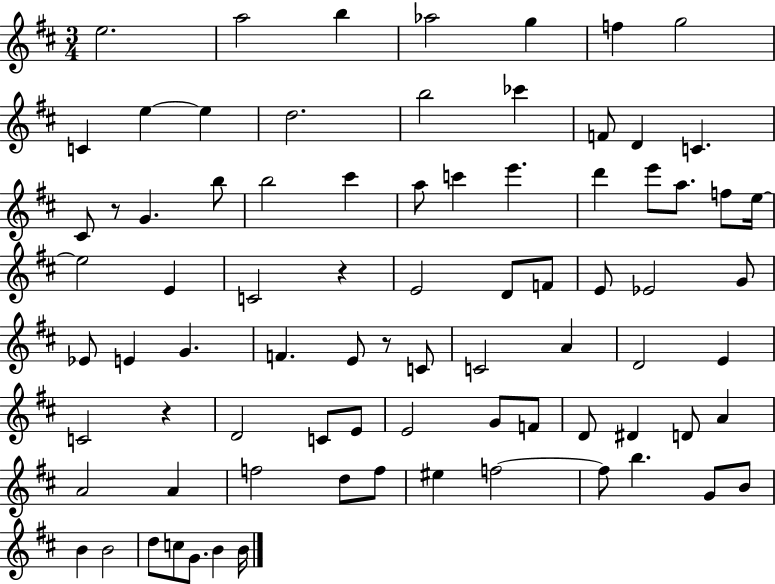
X:1
T:
M:3/4
L:1/8
K:D
e6 | a4 b2 | _a4 g2 | =f2 g4 |
=C2 e2- e2 | d6 | b4 _c'2 | =F D2 =C3 |
C z G3 b | b4 c'2 | a =c'2 e'3 | d'2 e' a3/2 =f e/2- |
e4 E2 | =C4 z2 | E4 D =F | E _E4 G |
_E =E2 G3 | =F3 E z =C | =C4 A2 | D4 E2 |
=C4 z2 | D4 =C E | E4 G =F | D ^D2 =D A2 |
A4 A2 | =f4 d =f | ^e2 =f4- | =f b3 G B |
B2 B4 | d =c G3/2 B2 B/2 |]